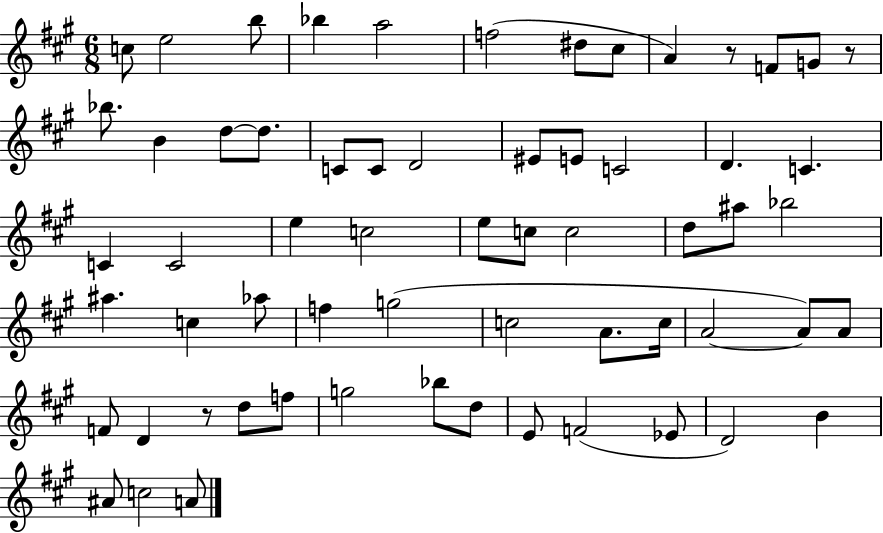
C5/e E5/h B5/e Bb5/q A5/h F5/h D#5/e C#5/e A4/q R/e F4/e G4/e R/e Bb5/e. B4/q D5/e D5/e. C4/e C4/e D4/h E#4/e E4/e C4/h D4/q. C4/q. C4/q C4/h E5/q C5/h E5/e C5/e C5/h D5/e A#5/e Bb5/h A#5/q. C5/q Ab5/e F5/q G5/h C5/h A4/e. C5/s A4/h A4/e A4/e F4/e D4/q R/e D5/e F5/e G5/h Bb5/e D5/e E4/e F4/h Eb4/e D4/h B4/q A#4/e C5/h A4/e